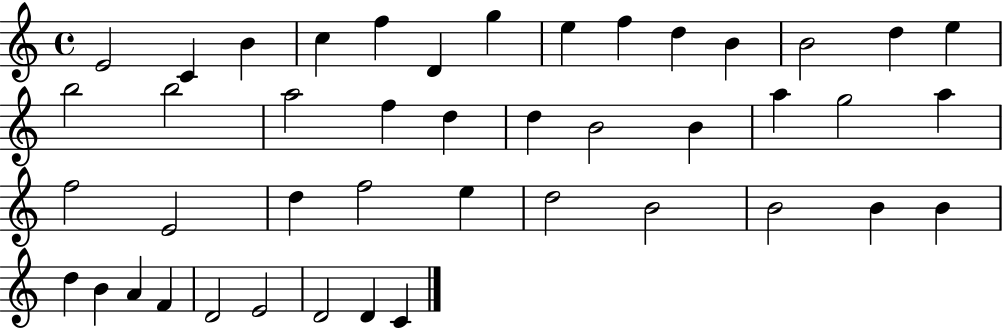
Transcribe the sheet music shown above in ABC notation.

X:1
T:
M:C
L:1/8
K:C
E4 C2 B2 | c2 f2 D2 g2 | e2 f2 d2 B2 | B4 d2 e2 |
b4 b4 | a4 f2 d2 | d2 B4 B2 | a2 g4 a2 |
f4 E4 | d2 f4 e2 | d4 B4 | B4 B2 B2 |
d2 B2 A2 F2 | D4 E4 | D4 D2 C2 |]